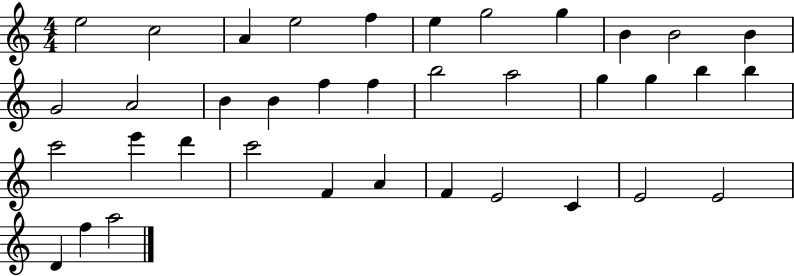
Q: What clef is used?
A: treble